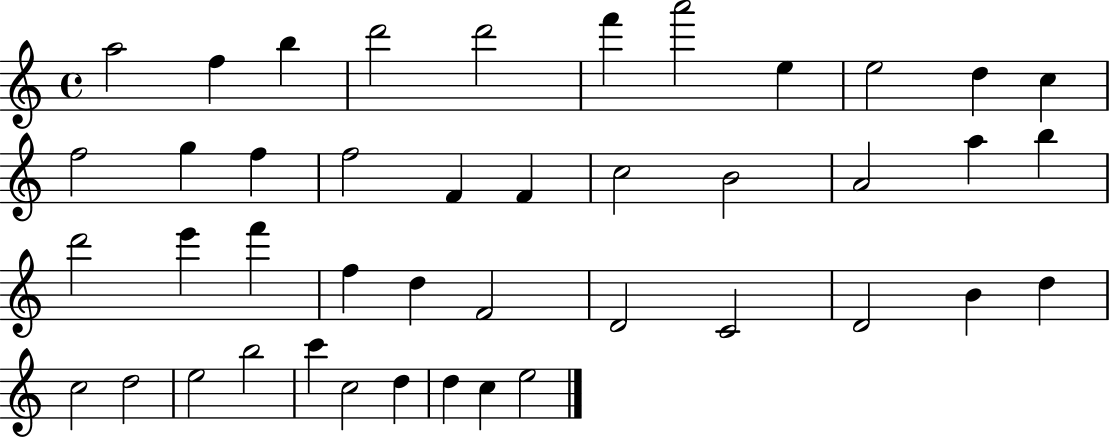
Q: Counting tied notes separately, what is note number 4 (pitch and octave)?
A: D6